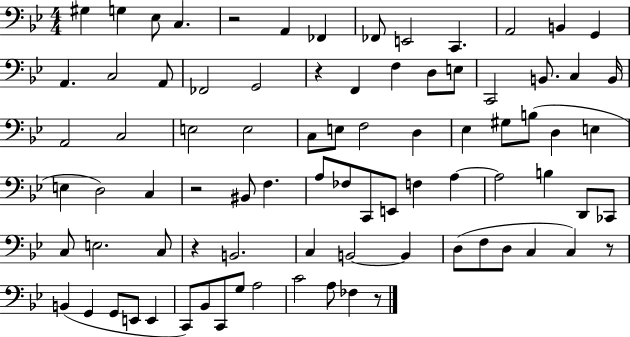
{
  \clef bass
  \numericTimeSignature
  \time 4/4
  \key bes \major
  gis4 g4 ees8 c4. | r2 a,4 fes,4 | fes,8 e,2 c,4. | a,2 b,4 g,4 | \break a,4. c2 a,8 | fes,2 g,2 | r4 f,4 f4 d8 e8 | c,2 b,8. c4 b,16 | \break a,2 c2 | e2 e2 | c8 e8 f2 d4 | ees4 gis8 b8( d4 e4 | \break e4 d2) c4 | r2 bis,8 f4. | a8 fes8 c,8 e,8 f4 a4~ | a2 b4 d,8 ces,8 | \break c8 e2. c8 | r4 b,2. | c4 b,2~ b,4 | d8( f8 d8 c4 c4) r8 | \break b,4( g,4 g,8 e,8 e,4 | c,8) bes,8 c,8 g8 a2 | c'2 a8 fes4 r8 | \bar "|."
}